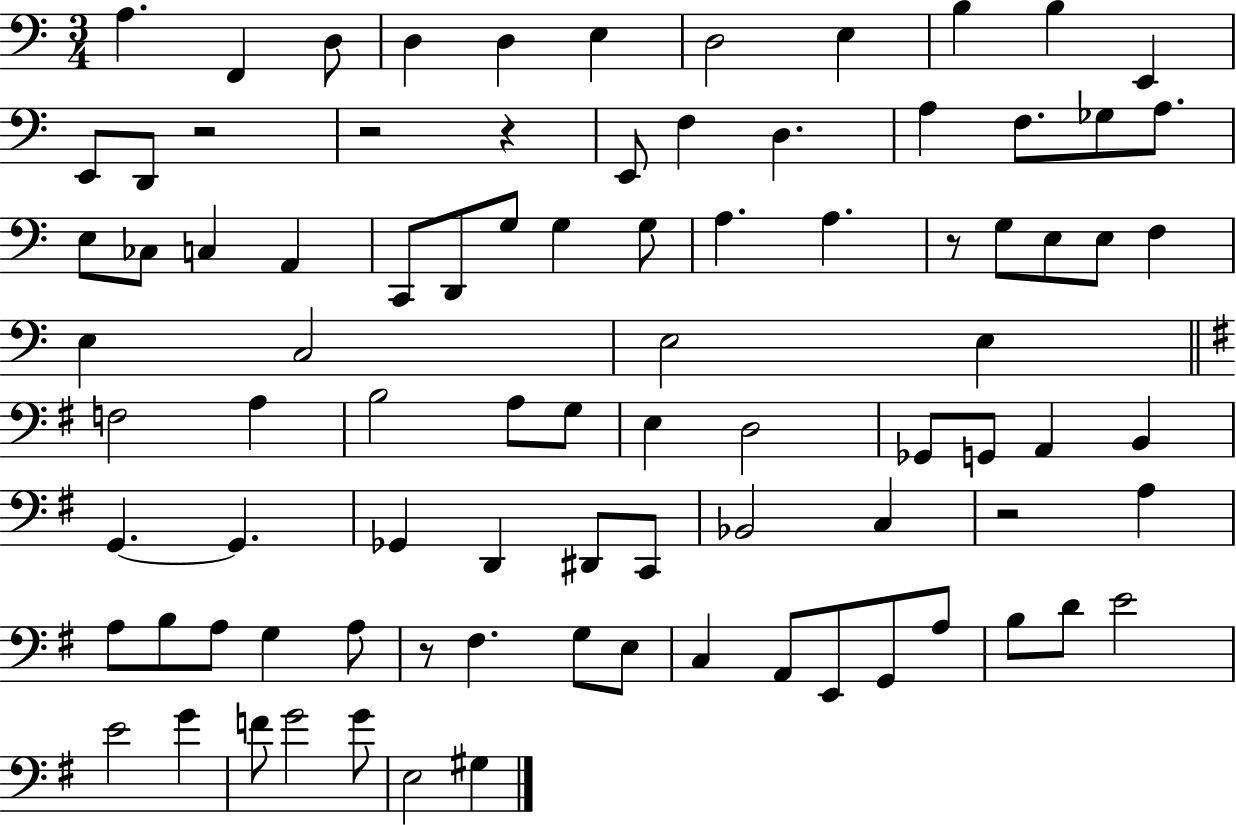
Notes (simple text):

A3/q. F2/q D3/e D3/q D3/q E3/q D3/h E3/q B3/q B3/q E2/q E2/e D2/e R/h R/h R/q E2/e F3/q D3/q. A3/q F3/e. Gb3/e A3/e. E3/e Cb3/e C3/q A2/q C2/e D2/e G3/e G3/q G3/e A3/q. A3/q. R/e G3/e E3/e E3/e F3/q E3/q C3/h E3/h E3/q F3/h A3/q B3/h A3/e G3/e E3/q D3/h Gb2/e G2/e A2/q B2/q G2/q. G2/q. Gb2/q D2/q D#2/e C2/e Bb2/h C3/q R/h A3/q A3/e B3/e A3/e G3/q A3/e R/e F#3/q. G3/e E3/e C3/q A2/e E2/e G2/e A3/e B3/e D4/e E4/h E4/h G4/q F4/e G4/h G4/e E3/h G#3/q